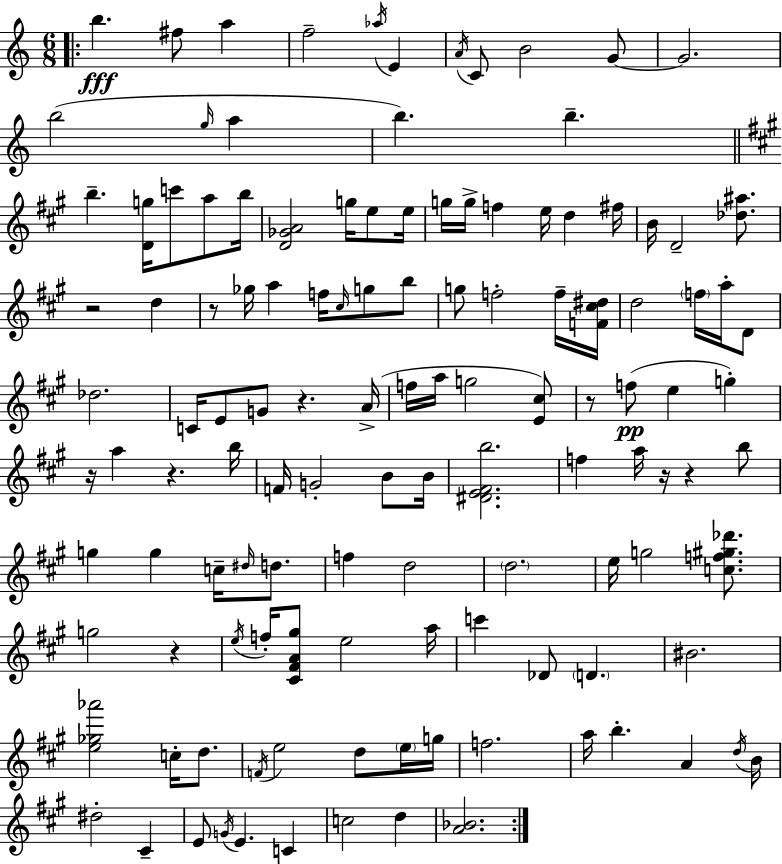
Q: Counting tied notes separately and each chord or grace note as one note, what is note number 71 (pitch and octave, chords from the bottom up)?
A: B5